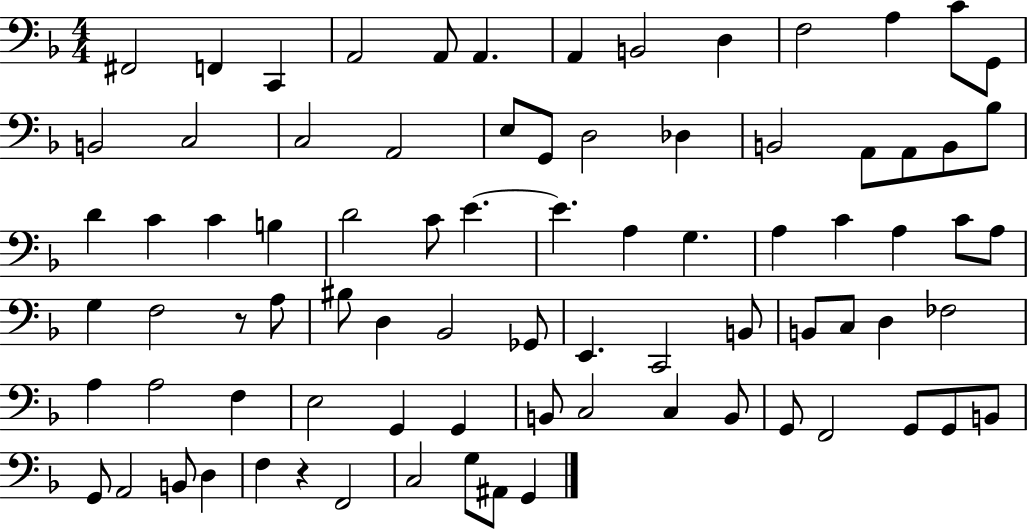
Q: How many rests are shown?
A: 2